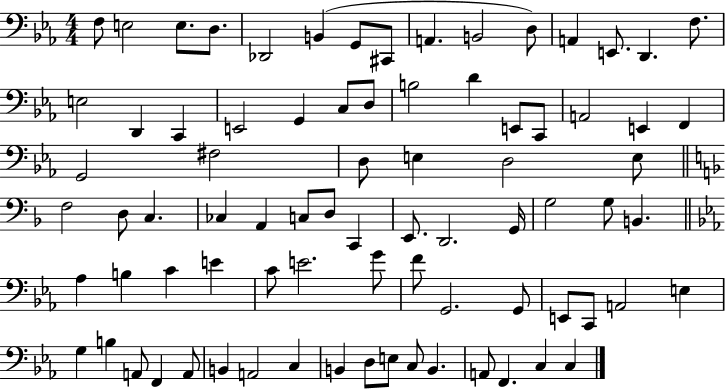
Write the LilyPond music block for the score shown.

{
  \clef bass
  \numericTimeSignature
  \time 4/4
  \key ees \major
  f8 e2 e8. d8. | des,2 b,4( g,8 cis,8 | a,4. b,2 d8) | a,4 e,8. d,4. f8. | \break e2 d,4 c,4 | e,2 g,4 c8 d8 | b2 d'4 e,8 c,8 | a,2 e,4 f,4 | \break g,2 fis2 | d8 e4 d2 e8 | \bar "||" \break \key d \minor f2 d8 c4. | ces4 a,4 c8 d8 c,4 | e,8. d,2. g,16 | g2 g8 b,4. | \break \bar "||" \break \key c \minor aes4 b4 c'4 e'4 | c'8 e'2. g'8 | f'8 g,2. g,8 | e,8 c,8 a,2 e4 | \break g4 b4 a,8 f,4 a,8 | b,4 a,2 c4 | b,4 d8 e8 c8 b,4. | a,8 f,4. c4 c4 | \break \bar "|."
}